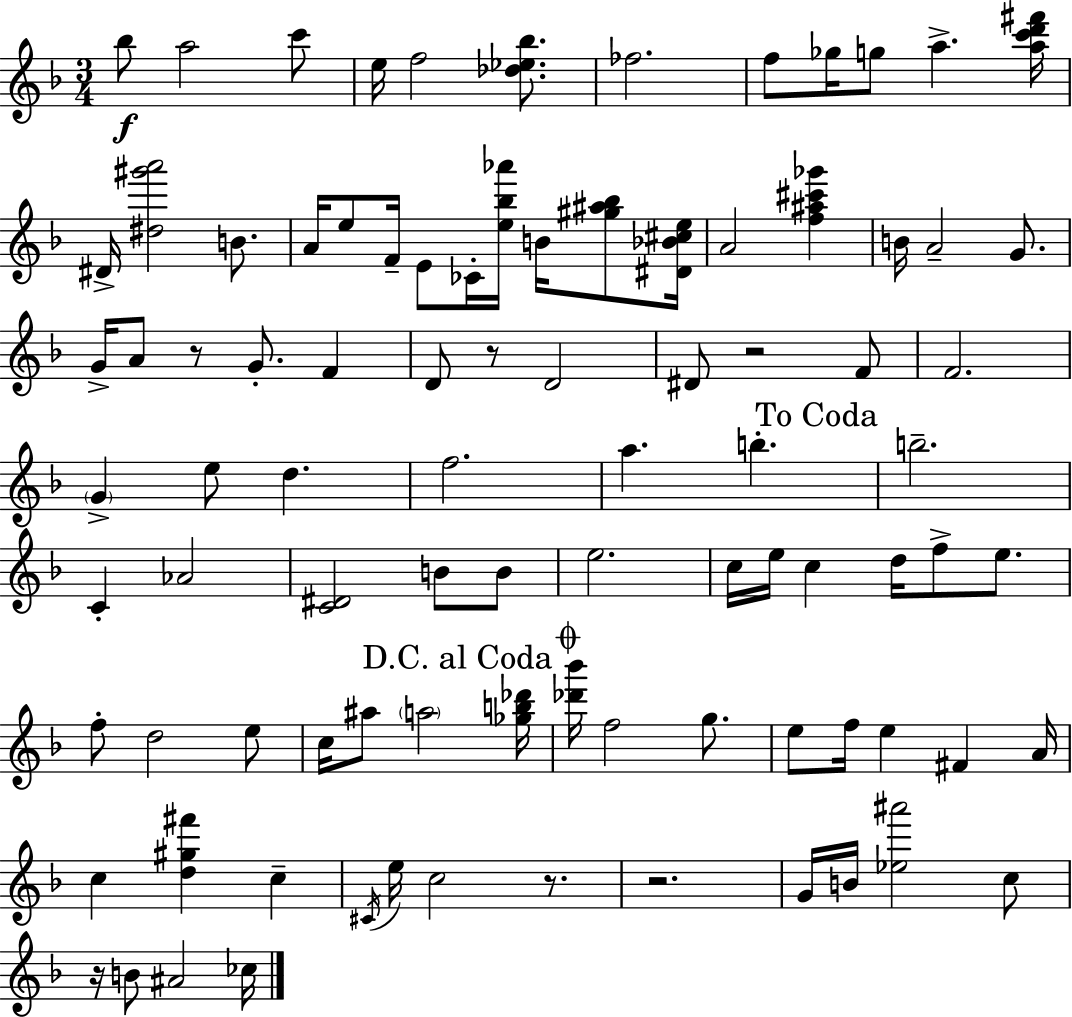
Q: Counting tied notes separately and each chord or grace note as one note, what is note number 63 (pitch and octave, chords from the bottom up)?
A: A5